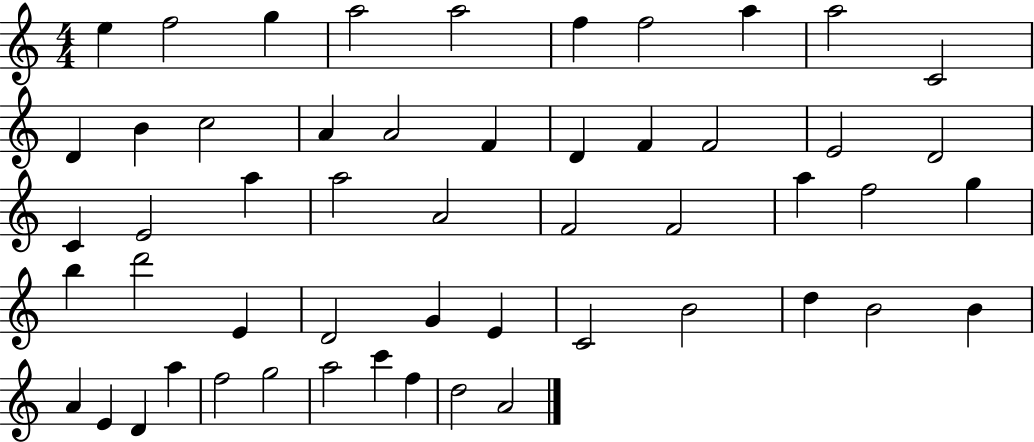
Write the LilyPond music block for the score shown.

{
  \clef treble
  \numericTimeSignature
  \time 4/4
  \key c \major
  e''4 f''2 g''4 | a''2 a''2 | f''4 f''2 a''4 | a''2 c'2 | \break d'4 b'4 c''2 | a'4 a'2 f'4 | d'4 f'4 f'2 | e'2 d'2 | \break c'4 e'2 a''4 | a''2 a'2 | f'2 f'2 | a''4 f''2 g''4 | \break b''4 d'''2 e'4 | d'2 g'4 e'4 | c'2 b'2 | d''4 b'2 b'4 | \break a'4 e'4 d'4 a''4 | f''2 g''2 | a''2 c'''4 f''4 | d''2 a'2 | \break \bar "|."
}